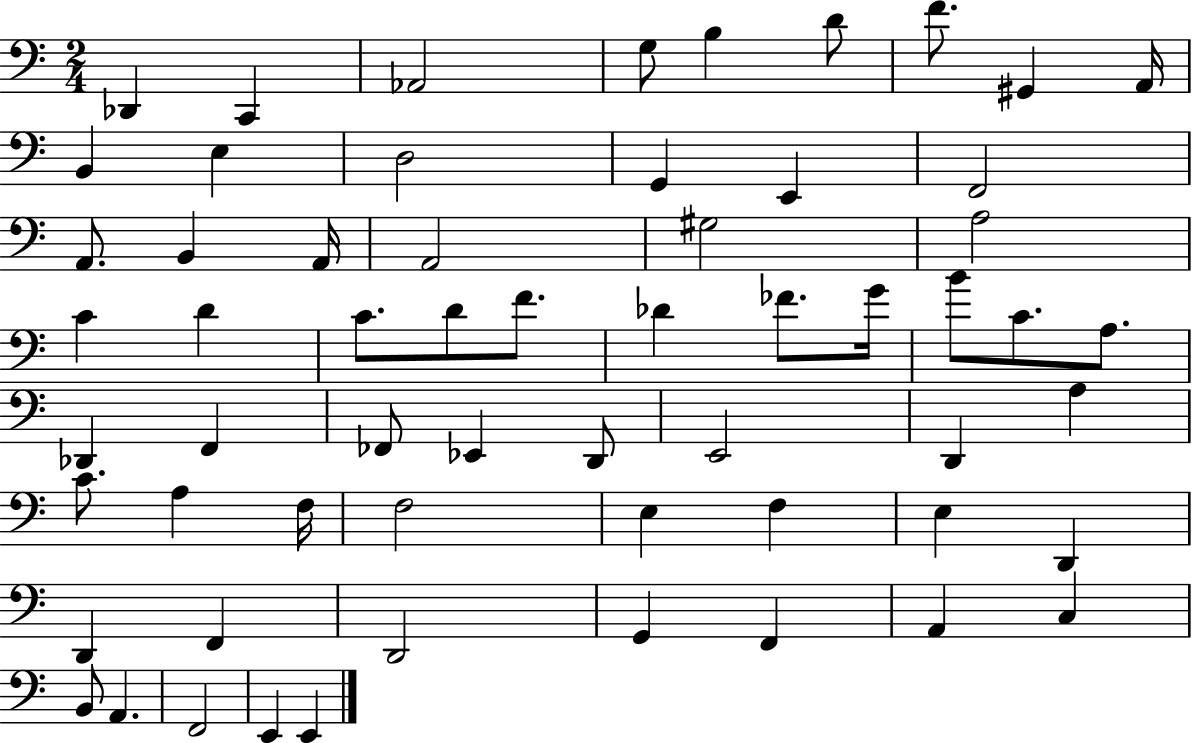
{
  \clef bass
  \numericTimeSignature
  \time 2/4
  \key c \major
  des,4 c,4 | aes,2 | g8 b4 d'8 | f'8. gis,4 a,16 | \break b,4 e4 | d2 | g,4 e,4 | f,2 | \break a,8. b,4 a,16 | a,2 | gis2 | a2 | \break c'4 d'4 | c'8. d'8 f'8. | des'4 fes'8. g'16 | b'8 c'8. a8. | \break des,4 f,4 | fes,8 ees,4 d,8 | e,2 | d,4 a4 | \break c'8. a4 f16 | f2 | e4 f4 | e4 d,4 | \break d,4 f,4 | d,2 | g,4 f,4 | a,4 c4 | \break b,8 a,4. | f,2 | e,4 e,4 | \bar "|."
}